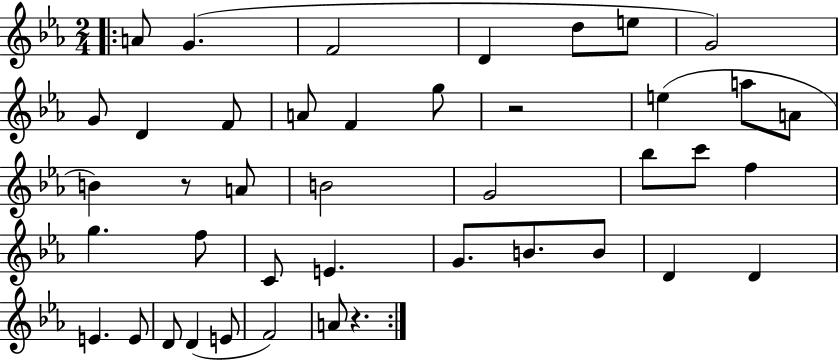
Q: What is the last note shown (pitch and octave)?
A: A4